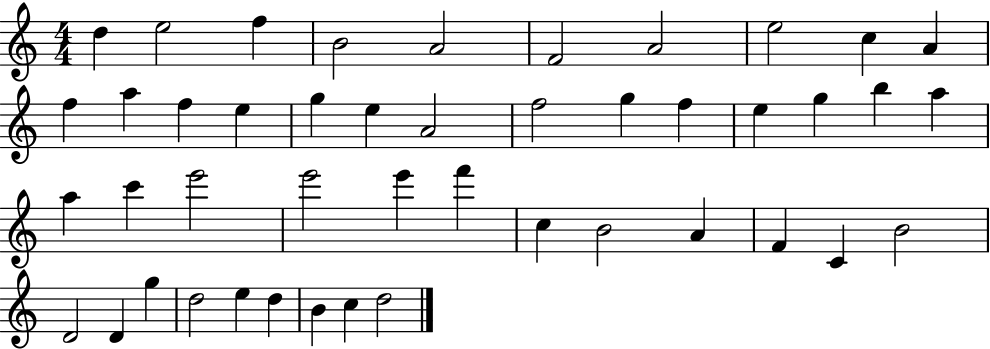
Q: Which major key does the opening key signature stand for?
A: C major